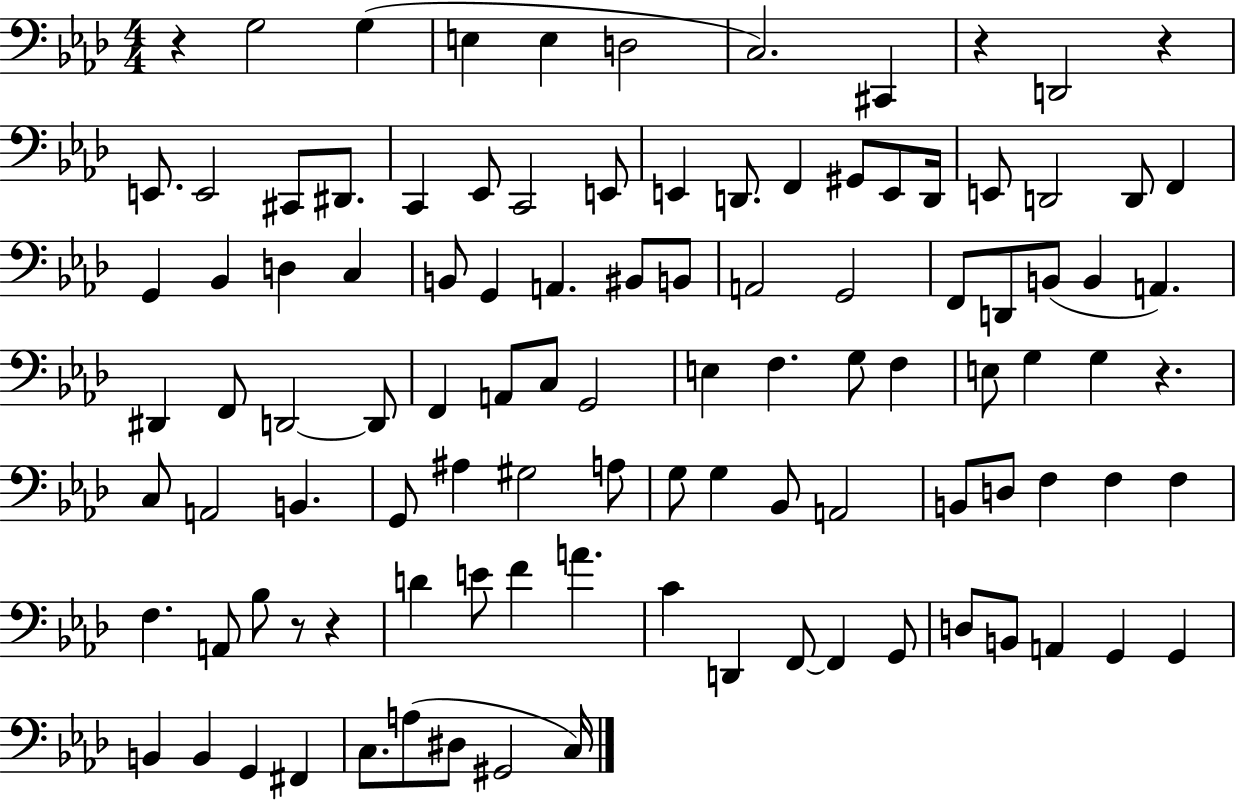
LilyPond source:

{
  \clef bass
  \numericTimeSignature
  \time 4/4
  \key aes \major
  r4 g2 g4( | e4 e4 d2 | c2.) cis,4 | r4 d,2 r4 | \break e,8. e,2 cis,8 dis,8. | c,4 ees,8 c,2 e,8 | e,4 d,8. f,4 gis,8 e,8 d,16 | e,8 d,2 d,8 f,4 | \break g,4 bes,4 d4 c4 | b,8 g,4 a,4. bis,8 b,8 | a,2 g,2 | f,8 d,8 b,8( b,4 a,4.) | \break dis,4 f,8 d,2~ d,8 | f,4 a,8 c8 g,2 | e4 f4. g8 f4 | e8 g4 g4 r4. | \break c8 a,2 b,4. | g,8 ais4 gis2 a8 | g8 g4 bes,8 a,2 | b,8 d8 f4 f4 f4 | \break f4. a,8 bes8 r8 r4 | d'4 e'8 f'4 a'4. | c'4 d,4 f,8~ f,4 g,8 | d8 b,8 a,4 g,4 g,4 | \break b,4 b,4 g,4 fis,4 | c8. a8( dis8 gis,2 c16) | \bar "|."
}